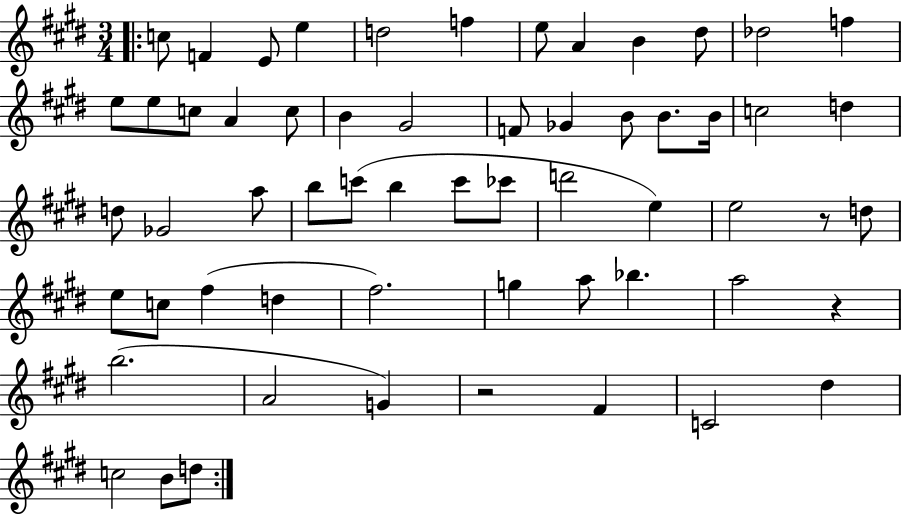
C5/e F4/q E4/e E5/q D5/h F5/q E5/e A4/q B4/q D#5/e Db5/h F5/q E5/e E5/e C5/e A4/q C5/e B4/q G#4/h F4/e Gb4/q B4/e B4/e. B4/s C5/h D5/q D5/e Gb4/h A5/e B5/e C6/e B5/q C6/e Cb6/e D6/h E5/q E5/h R/e D5/e E5/e C5/e F#5/q D5/q F#5/h. G5/q A5/e Bb5/q. A5/h R/q B5/h. A4/h G4/q R/h F#4/q C4/h D#5/q C5/h B4/e D5/e